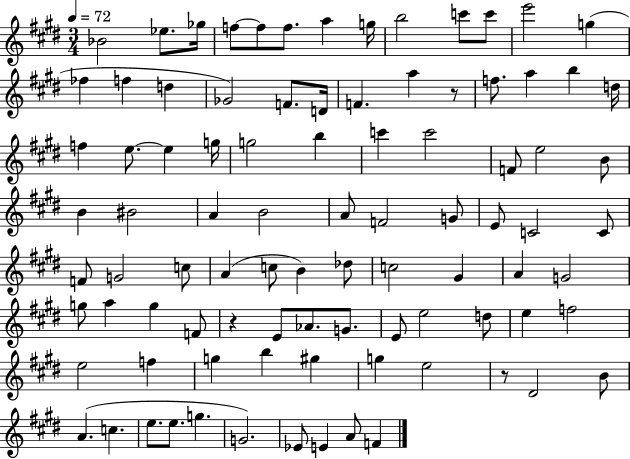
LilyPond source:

{
  \clef treble
  \numericTimeSignature
  \time 3/4
  \key e \major
  \tempo 4 = 72
  bes'2 ees''8. ges''16 | f''8~ f''8 f''8. a''4 g''16 | b''2 c'''8 c'''8 | e'''2 g''4( | \break fes''4 f''4 d''4 | ges'2) f'8. d'16 | f'4. a''4 r8 | f''8. a''4 b''4 d''16 | \break f''4 e''8.~ e''4 g''16 | g''2 b''4 | c'''4 c'''2 | f'8 e''2 b'8 | \break b'4 bis'2 | a'4 b'2 | a'8 f'2 g'8 | e'8 c'2 c'8 | \break f'8 g'2 c''8 | a'4( c''8 b'4) des''8 | c''2 gis'4 | a'4 g'2 | \break g''8 a''4 g''4 f'8 | r4 e'8 aes'8. g'8. | e'8 e''2 d''8 | e''4 f''2 | \break e''2 f''4 | g''4 b''4 gis''4 | g''4 e''2 | r8 dis'2 b'8 | \break a'4.( c''4. | e''8. e''8. g''4. | g'2.) | ees'8 e'4 a'8 f'4 | \break \bar "|."
}